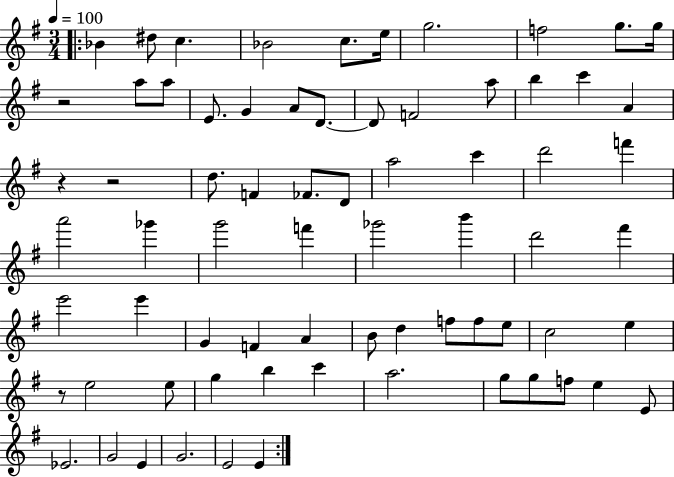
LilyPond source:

{
  \clef treble
  \numericTimeSignature
  \time 3/4
  \key g \major
  \tempo 4 = 100
  \repeat volta 2 { \bar ".|:" bes'4 dis''8 c''4. | bes'2 c''8. e''16 | g''2. | f''2 g''8. g''16 | \break r2 a''8 a''8 | e'8. g'4 a'8 d'8.~ | d'8 f'2 a''8 | b''4 c'''4 a'4 | \break r4 r2 | d''8. f'4 fes'8. d'8 | a''2 c'''4 | d'''2 f'''4 | \break a'''2 ges'''4 | g'''2 f'''4 | ges'''2 b'''4 | d'''2 fis'''4 | \break e'''2 e'''4 | g'4 f'4 a'4 | b'8 d''4 f''8 f''8 e''8 | c''2 e''4 | \break r8 e''2 e''8 | g''4 b''4 c'''4 | a''2. | g''8 g''8 f''8 e''4 e'8 | \break ees'2. | g'2 e'4 | g'2. | e'2 e'4 | \break }
}